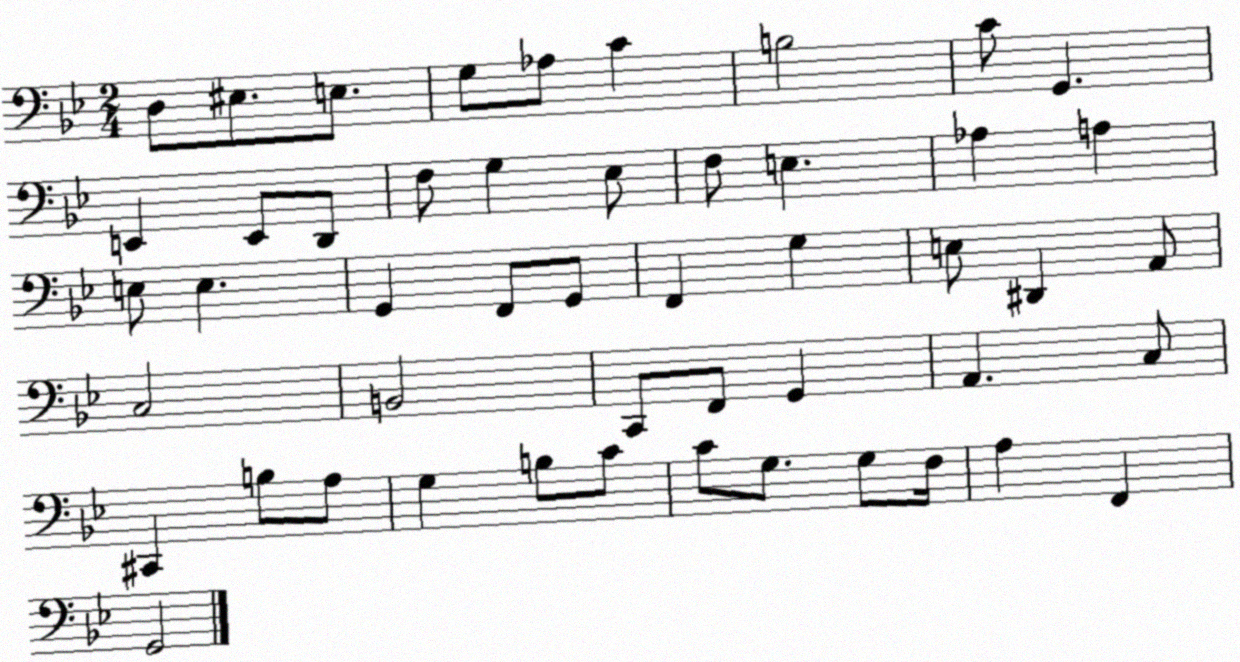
X:1
T:
M:2/4
L:1/8
K:Bb clef=bass
D, ^E,3/2 =E,3/2 | G, _A, C2 | =B,4 | C G,,3 |
=E,,2 =E,, D,, | F, G,2 E, | F, =E,3 | _A,2 =A,2 |
=E, =E,3 | G,,2 F,, G,, | F,,2 G,2 | =E, ^D,,2 A,, |
C,4 | =B,,4 | C,, F,, G,,2 | A,,3 C, |
^C,,2 =B, A, | G,2 =B, C | C G,3/2 G, F,/2 | A,2 F,,2 |
G,,4 |]